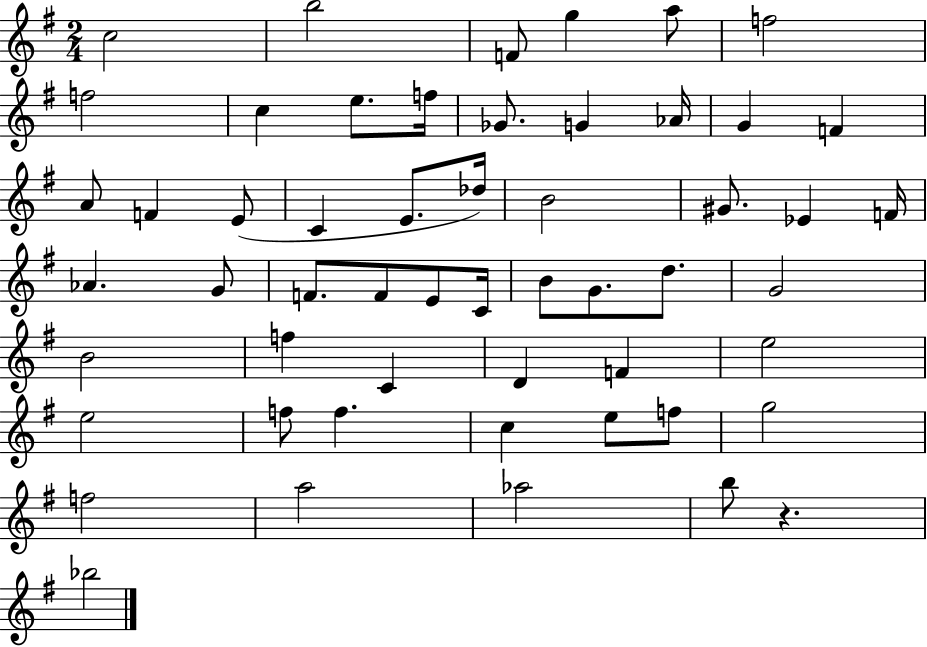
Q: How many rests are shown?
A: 1